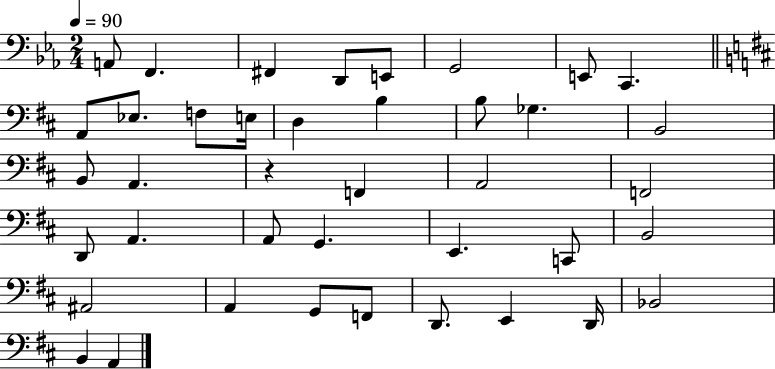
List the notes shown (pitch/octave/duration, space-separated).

A2/e F2/q. F#2/q D2/e E2/e G2/h E2/e C2/q. A2/e Eb3/e. F3/e E3/s D3/q B3/q B3/e Gb3/q. B2/h B2/e A2/q. R/q F2/q A2/h F2/h D2/e A2/q. A2/e G2/q. E2/q. C2/e B2/h A#2/h A2/q G2/e F2/e D2/e. E2/q D2/s Bb2/h B2/q A2/q